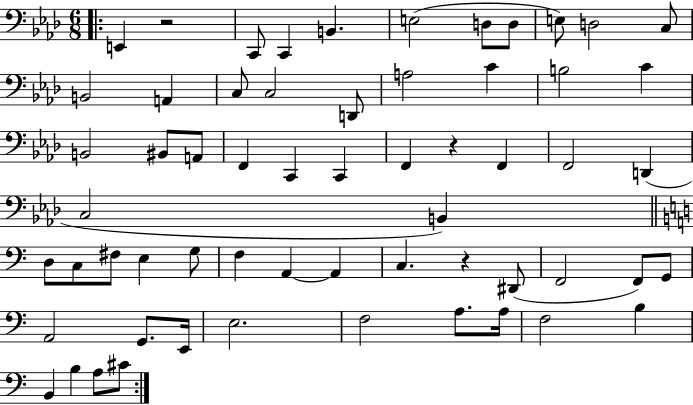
{
  \clef bass
  \numericTimeSignature
  \time 6/8
  \key aes \major
  \repeat volta 2 { \bar ".|:" e,4 r2 | c,8 c,4 b,4. | e2( d8 d8 | e8) d2 c8 | \break b,2 a,4 | c8 c2 d,8 | a2 c'4 | b2 c'4 | \break b,2 bis,8 a,8 | f,4 c,4 c,4 | f,4 r4 f,4 | f,2 d,4( | \break c2 b,4) | \bar "||" \break \key a \minor d8 c8 fis8 e4 g8 | f4 a,4~ a,4 | c4. r4 dis,8( | f,2 f,8) g,8 | \break a,2 g,8. e,16 | e2. | f2 a8. a16 | f2 b4 | \break b,4 b4 a8 cis'8 | }
}